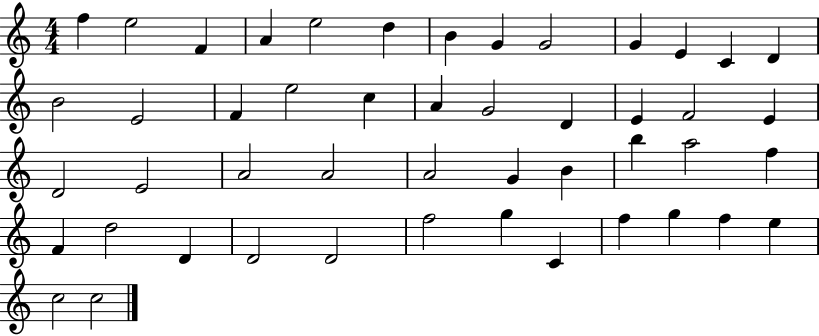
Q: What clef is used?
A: treble